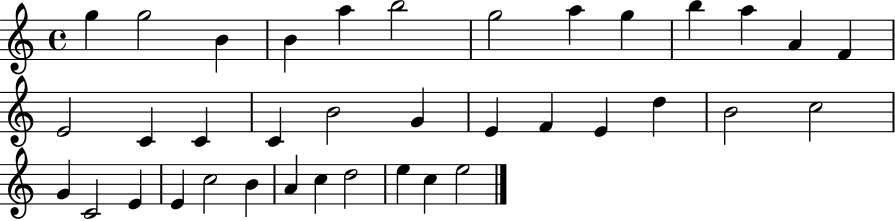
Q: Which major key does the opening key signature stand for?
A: C major